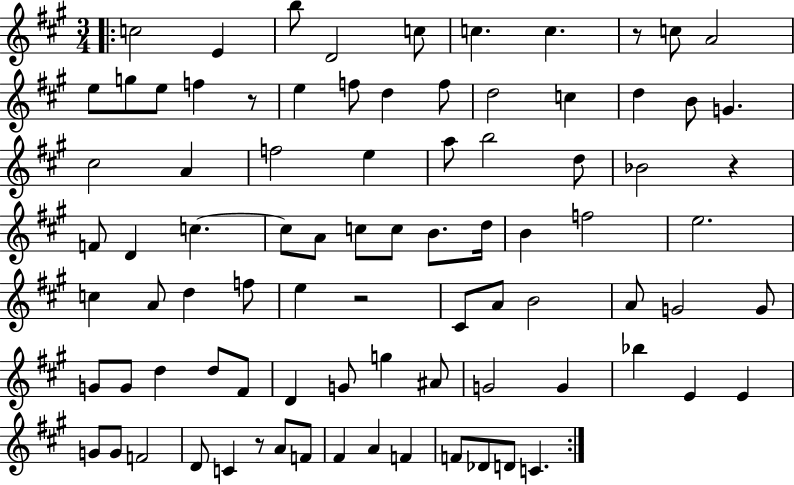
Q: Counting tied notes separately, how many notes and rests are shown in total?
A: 86